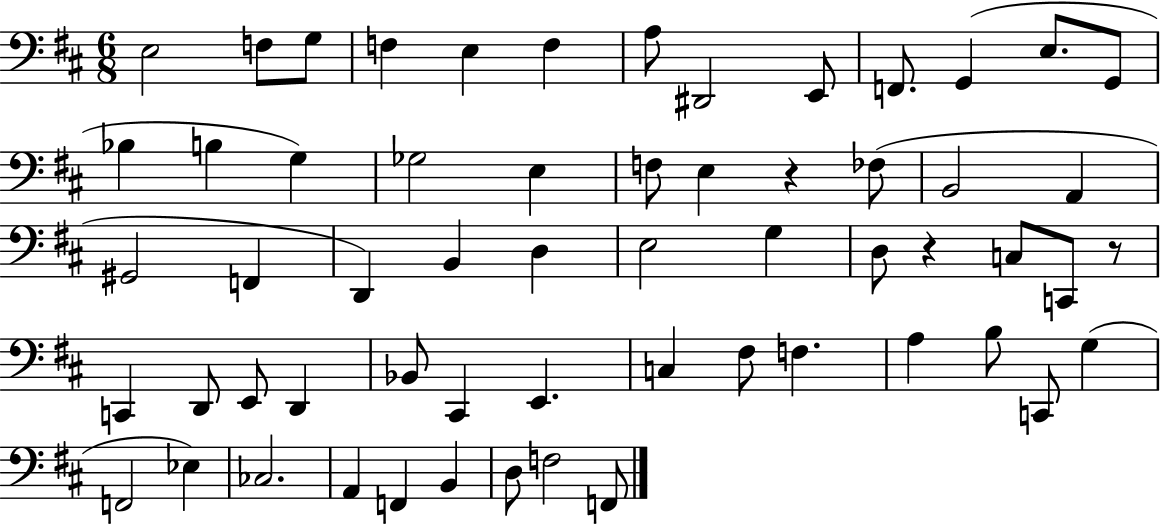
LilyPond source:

{
  \clef bass
  \numericTimeSignature
  \time 6/8
  \key d \major
  e2 f8 g8 | f4 e4 f4 | a8 dis,2 e,8 | f,8. g,4( e8. g,8 | \break bes4 b4 g4) | ges2 e4 | f8 e4 r4 fes8( | b,2 a,4 | \break gis,2 f,4 | d,4) b,4 d4 | e2 g4 | d8 r4 c8 c,8 r8 | \break c,4 d,8 e,8 d,4 | bes,8 cis,4 e,4. | c4 fis8 f4. | a4 b8 c,8 g4( | \break f,2 ees4) | ces2. | a,4 f,4 b,4 | d8 f2 f,8 | \break \bar "|."
}